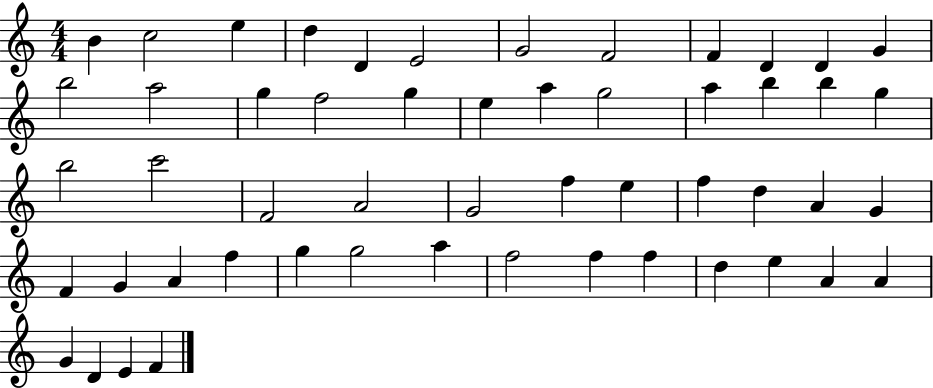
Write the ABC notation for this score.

X:1
T:
M:4/4
L:1/8
K:C
B2 c4 e2 | d2 D2 E4 | G4 F4 | F2 D2 D2 G2 |
b4 a4 | g2 f4 g2 | e2 a2 g4 | a2 b2 b2 g2 |
b4 c'4 | F4 A4 | G4 f2 e2 | f2 d2 A2 G2 |
F2 G2 A2 f2 | g2 g4 a2 | f4 f2 f2 | d2 e2 A2 A2 |
G2 D2 E2 F2 |]